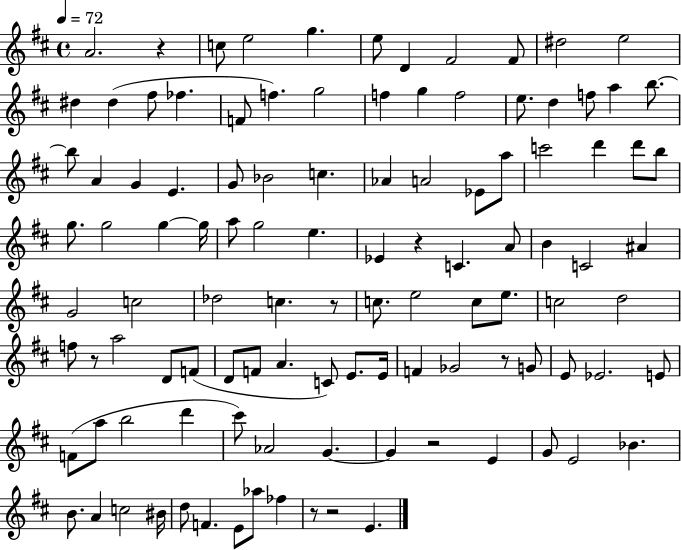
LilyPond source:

{
  \clef treble
  \time 4/4
  \defaultTimeSignature
  \key d \major
  \tempo 4 = 72
  a'2. r4 | c''8 e''2 g''4. | e''8 d'4 fis'2 fis'8 | dis''2 e''2 | \break dis''4 dis''4( fis''8 fes''4. | f'8 f''4.) g''2 | f''4 g''4 f''2 | e''8. d''4 f''8 a''4 b''8.~ | \break b''8 a'4 g'4 e'4. | g'8 bes'2 c''4. | aes'4 a'2 ees'8 a''8 | c'''2 d'''4 d'''8 b''8 | \break g''8. g''2 g''4~ g''16 | a''8 g''2 e''4. | ees'4 r4 c'4. a'8 | b'4 c'2 ais'4 | \break g'2 c''2 | des''2 c''4. r8 | c''8. e''2 c''8 e''8. | c''2 d''2 | \break f''8 r8 a''2 d'8 f'8( | d'8 f'8 a'4. c'8) e'8. e'16 | f'4 ges'2 r8 g'8 | e'8 ees'2. e'8 | \break f'8( a''8 b''2 d'''4 | cis'''8) aes'2 g'4.~ | g'4 r2 e'4 | g'8 e'2 bes'4. | \break b'8. a'4 c''2 bis'16 | d''8 f'4. e'8 aes''8 fes''4 | r8 r2 e'4. | \bar "|."
}